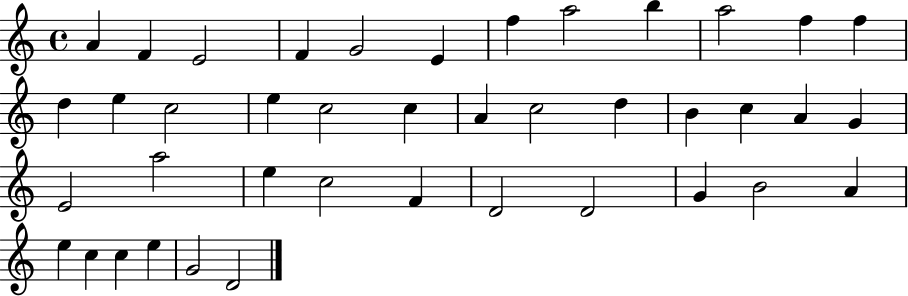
X:1
T:
M:C
L:1/8
K:C
A2 F2 E4 | F2 G4 E2 | f2 a4 b2 | a4 f2 f2 |
d2 e2 c4 | e2 c4 c2 | A2 c4 d2 | B2 c2 A2 G2 |
E4 a4 | e2 c4 F2 | D4 D4 | G2 B4 A2 |
e2 c2 c2 e2 | G4 D4 |]